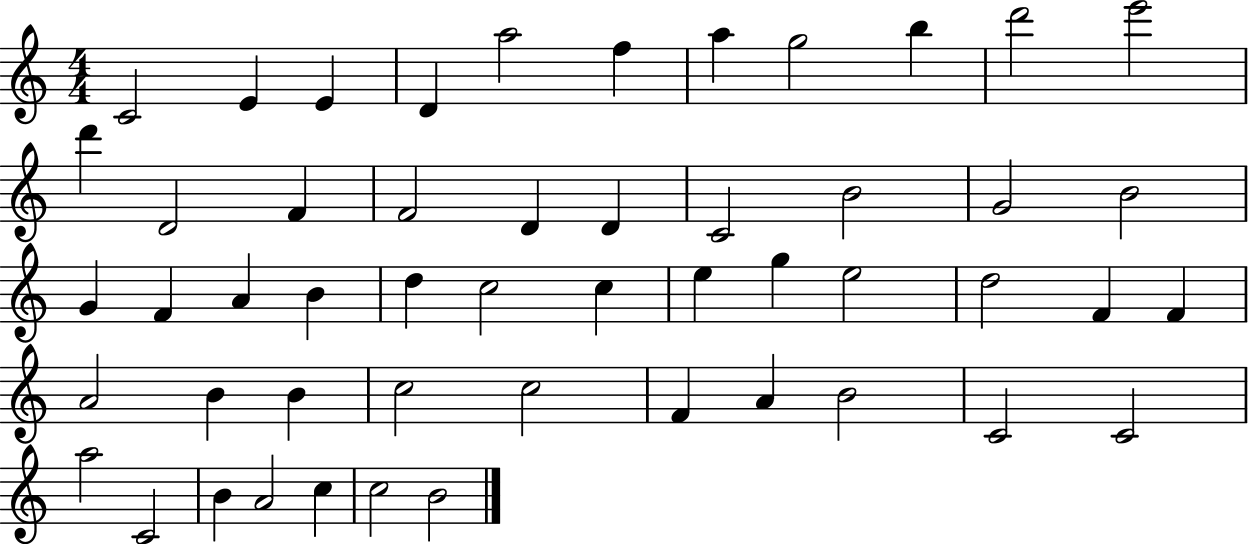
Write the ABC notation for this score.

X:1
T:
M:4/4
L:1/8
K:C
C4 E2 E2 | D2 a4 f2 | a2 g4 b2 | d'4 e'4 |
d'2 D4 F2 | F4 D2 D2 | C4 B4 | G4 B4 |
G2 F2 A2 B2 | d2 c4 c2 | e2 g2 e4 | d4 F2 F2 |
A4 B2 B2 | c4 c4 | F2 A2 B4 | C4 C4 |
a4 C4 | B2 A4 c2 | c4 B4 |]